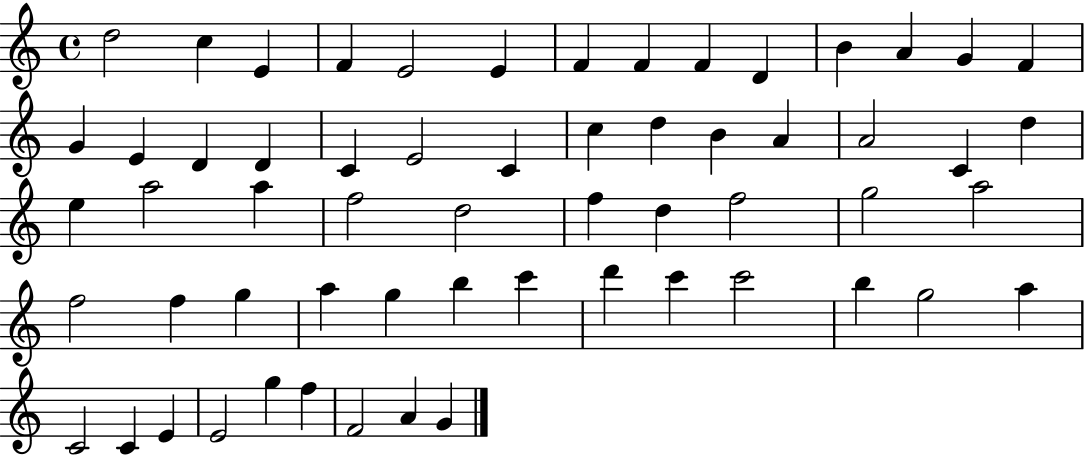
{
  \clef treble
  \time 4/4
  \defaultTimeSignature
  \key c \major
  d''2 c''4 e'4 | f'4 e'2 e'4 | f'4 f'4 f'4 d'4 | b'4 a'4 g'4 f'4 | \break g'4 e'4 d'4 d'4 | c'4 e'2 c'4 | c''4 d''4 b'4 a'4 | a'2 c'4 d''4 | \break e''4 a''2 a''4 | f''2 d''2 | f''4 d''4 f''2 | g''2 a''2 | \break f''2 f''4 g''4 | a''4 g''4 b''4 c'''4 | d'''4 c'''4 c'''2 | b''4 g''2 a''4 | \break c'2 c'4 e'4 | e'2 g''4 f''4 | f'2 a'4 g'4 | \bar "|."
}